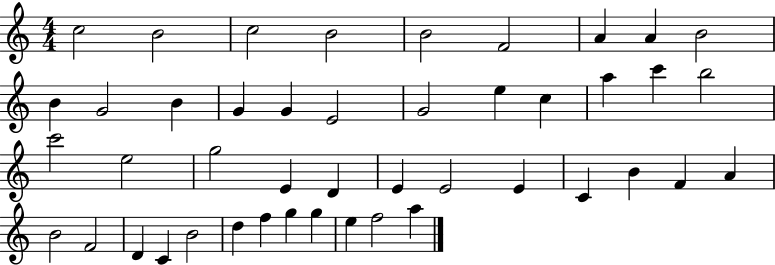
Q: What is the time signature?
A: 4/4